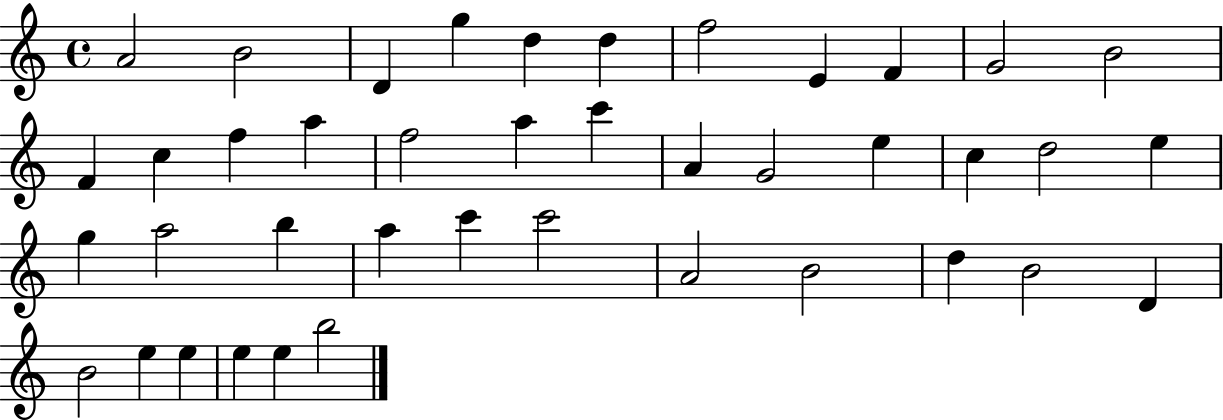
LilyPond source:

{
  \clef treble
  \time 4/4
  \defaultTimeSignature
  \key c \major
  a'2 b'2 | d'4 g''4 d''4 d''4 | f''2 e'4 f'4 | g'2 b'2 | \break f'4 c''4 f''4 a''4 | f''2 a''4 c'''4 | a'4 g'2 e''4 | c''4 d''2 e''4 | \break g''4 a''2 b''4 | a''4 c'''4 c'''2 | a'2 b'2 | d''4 b'2 d'4 | \break b'2 e''4 e''4 | e''4 e''4 b''2 | \bar "|."
}